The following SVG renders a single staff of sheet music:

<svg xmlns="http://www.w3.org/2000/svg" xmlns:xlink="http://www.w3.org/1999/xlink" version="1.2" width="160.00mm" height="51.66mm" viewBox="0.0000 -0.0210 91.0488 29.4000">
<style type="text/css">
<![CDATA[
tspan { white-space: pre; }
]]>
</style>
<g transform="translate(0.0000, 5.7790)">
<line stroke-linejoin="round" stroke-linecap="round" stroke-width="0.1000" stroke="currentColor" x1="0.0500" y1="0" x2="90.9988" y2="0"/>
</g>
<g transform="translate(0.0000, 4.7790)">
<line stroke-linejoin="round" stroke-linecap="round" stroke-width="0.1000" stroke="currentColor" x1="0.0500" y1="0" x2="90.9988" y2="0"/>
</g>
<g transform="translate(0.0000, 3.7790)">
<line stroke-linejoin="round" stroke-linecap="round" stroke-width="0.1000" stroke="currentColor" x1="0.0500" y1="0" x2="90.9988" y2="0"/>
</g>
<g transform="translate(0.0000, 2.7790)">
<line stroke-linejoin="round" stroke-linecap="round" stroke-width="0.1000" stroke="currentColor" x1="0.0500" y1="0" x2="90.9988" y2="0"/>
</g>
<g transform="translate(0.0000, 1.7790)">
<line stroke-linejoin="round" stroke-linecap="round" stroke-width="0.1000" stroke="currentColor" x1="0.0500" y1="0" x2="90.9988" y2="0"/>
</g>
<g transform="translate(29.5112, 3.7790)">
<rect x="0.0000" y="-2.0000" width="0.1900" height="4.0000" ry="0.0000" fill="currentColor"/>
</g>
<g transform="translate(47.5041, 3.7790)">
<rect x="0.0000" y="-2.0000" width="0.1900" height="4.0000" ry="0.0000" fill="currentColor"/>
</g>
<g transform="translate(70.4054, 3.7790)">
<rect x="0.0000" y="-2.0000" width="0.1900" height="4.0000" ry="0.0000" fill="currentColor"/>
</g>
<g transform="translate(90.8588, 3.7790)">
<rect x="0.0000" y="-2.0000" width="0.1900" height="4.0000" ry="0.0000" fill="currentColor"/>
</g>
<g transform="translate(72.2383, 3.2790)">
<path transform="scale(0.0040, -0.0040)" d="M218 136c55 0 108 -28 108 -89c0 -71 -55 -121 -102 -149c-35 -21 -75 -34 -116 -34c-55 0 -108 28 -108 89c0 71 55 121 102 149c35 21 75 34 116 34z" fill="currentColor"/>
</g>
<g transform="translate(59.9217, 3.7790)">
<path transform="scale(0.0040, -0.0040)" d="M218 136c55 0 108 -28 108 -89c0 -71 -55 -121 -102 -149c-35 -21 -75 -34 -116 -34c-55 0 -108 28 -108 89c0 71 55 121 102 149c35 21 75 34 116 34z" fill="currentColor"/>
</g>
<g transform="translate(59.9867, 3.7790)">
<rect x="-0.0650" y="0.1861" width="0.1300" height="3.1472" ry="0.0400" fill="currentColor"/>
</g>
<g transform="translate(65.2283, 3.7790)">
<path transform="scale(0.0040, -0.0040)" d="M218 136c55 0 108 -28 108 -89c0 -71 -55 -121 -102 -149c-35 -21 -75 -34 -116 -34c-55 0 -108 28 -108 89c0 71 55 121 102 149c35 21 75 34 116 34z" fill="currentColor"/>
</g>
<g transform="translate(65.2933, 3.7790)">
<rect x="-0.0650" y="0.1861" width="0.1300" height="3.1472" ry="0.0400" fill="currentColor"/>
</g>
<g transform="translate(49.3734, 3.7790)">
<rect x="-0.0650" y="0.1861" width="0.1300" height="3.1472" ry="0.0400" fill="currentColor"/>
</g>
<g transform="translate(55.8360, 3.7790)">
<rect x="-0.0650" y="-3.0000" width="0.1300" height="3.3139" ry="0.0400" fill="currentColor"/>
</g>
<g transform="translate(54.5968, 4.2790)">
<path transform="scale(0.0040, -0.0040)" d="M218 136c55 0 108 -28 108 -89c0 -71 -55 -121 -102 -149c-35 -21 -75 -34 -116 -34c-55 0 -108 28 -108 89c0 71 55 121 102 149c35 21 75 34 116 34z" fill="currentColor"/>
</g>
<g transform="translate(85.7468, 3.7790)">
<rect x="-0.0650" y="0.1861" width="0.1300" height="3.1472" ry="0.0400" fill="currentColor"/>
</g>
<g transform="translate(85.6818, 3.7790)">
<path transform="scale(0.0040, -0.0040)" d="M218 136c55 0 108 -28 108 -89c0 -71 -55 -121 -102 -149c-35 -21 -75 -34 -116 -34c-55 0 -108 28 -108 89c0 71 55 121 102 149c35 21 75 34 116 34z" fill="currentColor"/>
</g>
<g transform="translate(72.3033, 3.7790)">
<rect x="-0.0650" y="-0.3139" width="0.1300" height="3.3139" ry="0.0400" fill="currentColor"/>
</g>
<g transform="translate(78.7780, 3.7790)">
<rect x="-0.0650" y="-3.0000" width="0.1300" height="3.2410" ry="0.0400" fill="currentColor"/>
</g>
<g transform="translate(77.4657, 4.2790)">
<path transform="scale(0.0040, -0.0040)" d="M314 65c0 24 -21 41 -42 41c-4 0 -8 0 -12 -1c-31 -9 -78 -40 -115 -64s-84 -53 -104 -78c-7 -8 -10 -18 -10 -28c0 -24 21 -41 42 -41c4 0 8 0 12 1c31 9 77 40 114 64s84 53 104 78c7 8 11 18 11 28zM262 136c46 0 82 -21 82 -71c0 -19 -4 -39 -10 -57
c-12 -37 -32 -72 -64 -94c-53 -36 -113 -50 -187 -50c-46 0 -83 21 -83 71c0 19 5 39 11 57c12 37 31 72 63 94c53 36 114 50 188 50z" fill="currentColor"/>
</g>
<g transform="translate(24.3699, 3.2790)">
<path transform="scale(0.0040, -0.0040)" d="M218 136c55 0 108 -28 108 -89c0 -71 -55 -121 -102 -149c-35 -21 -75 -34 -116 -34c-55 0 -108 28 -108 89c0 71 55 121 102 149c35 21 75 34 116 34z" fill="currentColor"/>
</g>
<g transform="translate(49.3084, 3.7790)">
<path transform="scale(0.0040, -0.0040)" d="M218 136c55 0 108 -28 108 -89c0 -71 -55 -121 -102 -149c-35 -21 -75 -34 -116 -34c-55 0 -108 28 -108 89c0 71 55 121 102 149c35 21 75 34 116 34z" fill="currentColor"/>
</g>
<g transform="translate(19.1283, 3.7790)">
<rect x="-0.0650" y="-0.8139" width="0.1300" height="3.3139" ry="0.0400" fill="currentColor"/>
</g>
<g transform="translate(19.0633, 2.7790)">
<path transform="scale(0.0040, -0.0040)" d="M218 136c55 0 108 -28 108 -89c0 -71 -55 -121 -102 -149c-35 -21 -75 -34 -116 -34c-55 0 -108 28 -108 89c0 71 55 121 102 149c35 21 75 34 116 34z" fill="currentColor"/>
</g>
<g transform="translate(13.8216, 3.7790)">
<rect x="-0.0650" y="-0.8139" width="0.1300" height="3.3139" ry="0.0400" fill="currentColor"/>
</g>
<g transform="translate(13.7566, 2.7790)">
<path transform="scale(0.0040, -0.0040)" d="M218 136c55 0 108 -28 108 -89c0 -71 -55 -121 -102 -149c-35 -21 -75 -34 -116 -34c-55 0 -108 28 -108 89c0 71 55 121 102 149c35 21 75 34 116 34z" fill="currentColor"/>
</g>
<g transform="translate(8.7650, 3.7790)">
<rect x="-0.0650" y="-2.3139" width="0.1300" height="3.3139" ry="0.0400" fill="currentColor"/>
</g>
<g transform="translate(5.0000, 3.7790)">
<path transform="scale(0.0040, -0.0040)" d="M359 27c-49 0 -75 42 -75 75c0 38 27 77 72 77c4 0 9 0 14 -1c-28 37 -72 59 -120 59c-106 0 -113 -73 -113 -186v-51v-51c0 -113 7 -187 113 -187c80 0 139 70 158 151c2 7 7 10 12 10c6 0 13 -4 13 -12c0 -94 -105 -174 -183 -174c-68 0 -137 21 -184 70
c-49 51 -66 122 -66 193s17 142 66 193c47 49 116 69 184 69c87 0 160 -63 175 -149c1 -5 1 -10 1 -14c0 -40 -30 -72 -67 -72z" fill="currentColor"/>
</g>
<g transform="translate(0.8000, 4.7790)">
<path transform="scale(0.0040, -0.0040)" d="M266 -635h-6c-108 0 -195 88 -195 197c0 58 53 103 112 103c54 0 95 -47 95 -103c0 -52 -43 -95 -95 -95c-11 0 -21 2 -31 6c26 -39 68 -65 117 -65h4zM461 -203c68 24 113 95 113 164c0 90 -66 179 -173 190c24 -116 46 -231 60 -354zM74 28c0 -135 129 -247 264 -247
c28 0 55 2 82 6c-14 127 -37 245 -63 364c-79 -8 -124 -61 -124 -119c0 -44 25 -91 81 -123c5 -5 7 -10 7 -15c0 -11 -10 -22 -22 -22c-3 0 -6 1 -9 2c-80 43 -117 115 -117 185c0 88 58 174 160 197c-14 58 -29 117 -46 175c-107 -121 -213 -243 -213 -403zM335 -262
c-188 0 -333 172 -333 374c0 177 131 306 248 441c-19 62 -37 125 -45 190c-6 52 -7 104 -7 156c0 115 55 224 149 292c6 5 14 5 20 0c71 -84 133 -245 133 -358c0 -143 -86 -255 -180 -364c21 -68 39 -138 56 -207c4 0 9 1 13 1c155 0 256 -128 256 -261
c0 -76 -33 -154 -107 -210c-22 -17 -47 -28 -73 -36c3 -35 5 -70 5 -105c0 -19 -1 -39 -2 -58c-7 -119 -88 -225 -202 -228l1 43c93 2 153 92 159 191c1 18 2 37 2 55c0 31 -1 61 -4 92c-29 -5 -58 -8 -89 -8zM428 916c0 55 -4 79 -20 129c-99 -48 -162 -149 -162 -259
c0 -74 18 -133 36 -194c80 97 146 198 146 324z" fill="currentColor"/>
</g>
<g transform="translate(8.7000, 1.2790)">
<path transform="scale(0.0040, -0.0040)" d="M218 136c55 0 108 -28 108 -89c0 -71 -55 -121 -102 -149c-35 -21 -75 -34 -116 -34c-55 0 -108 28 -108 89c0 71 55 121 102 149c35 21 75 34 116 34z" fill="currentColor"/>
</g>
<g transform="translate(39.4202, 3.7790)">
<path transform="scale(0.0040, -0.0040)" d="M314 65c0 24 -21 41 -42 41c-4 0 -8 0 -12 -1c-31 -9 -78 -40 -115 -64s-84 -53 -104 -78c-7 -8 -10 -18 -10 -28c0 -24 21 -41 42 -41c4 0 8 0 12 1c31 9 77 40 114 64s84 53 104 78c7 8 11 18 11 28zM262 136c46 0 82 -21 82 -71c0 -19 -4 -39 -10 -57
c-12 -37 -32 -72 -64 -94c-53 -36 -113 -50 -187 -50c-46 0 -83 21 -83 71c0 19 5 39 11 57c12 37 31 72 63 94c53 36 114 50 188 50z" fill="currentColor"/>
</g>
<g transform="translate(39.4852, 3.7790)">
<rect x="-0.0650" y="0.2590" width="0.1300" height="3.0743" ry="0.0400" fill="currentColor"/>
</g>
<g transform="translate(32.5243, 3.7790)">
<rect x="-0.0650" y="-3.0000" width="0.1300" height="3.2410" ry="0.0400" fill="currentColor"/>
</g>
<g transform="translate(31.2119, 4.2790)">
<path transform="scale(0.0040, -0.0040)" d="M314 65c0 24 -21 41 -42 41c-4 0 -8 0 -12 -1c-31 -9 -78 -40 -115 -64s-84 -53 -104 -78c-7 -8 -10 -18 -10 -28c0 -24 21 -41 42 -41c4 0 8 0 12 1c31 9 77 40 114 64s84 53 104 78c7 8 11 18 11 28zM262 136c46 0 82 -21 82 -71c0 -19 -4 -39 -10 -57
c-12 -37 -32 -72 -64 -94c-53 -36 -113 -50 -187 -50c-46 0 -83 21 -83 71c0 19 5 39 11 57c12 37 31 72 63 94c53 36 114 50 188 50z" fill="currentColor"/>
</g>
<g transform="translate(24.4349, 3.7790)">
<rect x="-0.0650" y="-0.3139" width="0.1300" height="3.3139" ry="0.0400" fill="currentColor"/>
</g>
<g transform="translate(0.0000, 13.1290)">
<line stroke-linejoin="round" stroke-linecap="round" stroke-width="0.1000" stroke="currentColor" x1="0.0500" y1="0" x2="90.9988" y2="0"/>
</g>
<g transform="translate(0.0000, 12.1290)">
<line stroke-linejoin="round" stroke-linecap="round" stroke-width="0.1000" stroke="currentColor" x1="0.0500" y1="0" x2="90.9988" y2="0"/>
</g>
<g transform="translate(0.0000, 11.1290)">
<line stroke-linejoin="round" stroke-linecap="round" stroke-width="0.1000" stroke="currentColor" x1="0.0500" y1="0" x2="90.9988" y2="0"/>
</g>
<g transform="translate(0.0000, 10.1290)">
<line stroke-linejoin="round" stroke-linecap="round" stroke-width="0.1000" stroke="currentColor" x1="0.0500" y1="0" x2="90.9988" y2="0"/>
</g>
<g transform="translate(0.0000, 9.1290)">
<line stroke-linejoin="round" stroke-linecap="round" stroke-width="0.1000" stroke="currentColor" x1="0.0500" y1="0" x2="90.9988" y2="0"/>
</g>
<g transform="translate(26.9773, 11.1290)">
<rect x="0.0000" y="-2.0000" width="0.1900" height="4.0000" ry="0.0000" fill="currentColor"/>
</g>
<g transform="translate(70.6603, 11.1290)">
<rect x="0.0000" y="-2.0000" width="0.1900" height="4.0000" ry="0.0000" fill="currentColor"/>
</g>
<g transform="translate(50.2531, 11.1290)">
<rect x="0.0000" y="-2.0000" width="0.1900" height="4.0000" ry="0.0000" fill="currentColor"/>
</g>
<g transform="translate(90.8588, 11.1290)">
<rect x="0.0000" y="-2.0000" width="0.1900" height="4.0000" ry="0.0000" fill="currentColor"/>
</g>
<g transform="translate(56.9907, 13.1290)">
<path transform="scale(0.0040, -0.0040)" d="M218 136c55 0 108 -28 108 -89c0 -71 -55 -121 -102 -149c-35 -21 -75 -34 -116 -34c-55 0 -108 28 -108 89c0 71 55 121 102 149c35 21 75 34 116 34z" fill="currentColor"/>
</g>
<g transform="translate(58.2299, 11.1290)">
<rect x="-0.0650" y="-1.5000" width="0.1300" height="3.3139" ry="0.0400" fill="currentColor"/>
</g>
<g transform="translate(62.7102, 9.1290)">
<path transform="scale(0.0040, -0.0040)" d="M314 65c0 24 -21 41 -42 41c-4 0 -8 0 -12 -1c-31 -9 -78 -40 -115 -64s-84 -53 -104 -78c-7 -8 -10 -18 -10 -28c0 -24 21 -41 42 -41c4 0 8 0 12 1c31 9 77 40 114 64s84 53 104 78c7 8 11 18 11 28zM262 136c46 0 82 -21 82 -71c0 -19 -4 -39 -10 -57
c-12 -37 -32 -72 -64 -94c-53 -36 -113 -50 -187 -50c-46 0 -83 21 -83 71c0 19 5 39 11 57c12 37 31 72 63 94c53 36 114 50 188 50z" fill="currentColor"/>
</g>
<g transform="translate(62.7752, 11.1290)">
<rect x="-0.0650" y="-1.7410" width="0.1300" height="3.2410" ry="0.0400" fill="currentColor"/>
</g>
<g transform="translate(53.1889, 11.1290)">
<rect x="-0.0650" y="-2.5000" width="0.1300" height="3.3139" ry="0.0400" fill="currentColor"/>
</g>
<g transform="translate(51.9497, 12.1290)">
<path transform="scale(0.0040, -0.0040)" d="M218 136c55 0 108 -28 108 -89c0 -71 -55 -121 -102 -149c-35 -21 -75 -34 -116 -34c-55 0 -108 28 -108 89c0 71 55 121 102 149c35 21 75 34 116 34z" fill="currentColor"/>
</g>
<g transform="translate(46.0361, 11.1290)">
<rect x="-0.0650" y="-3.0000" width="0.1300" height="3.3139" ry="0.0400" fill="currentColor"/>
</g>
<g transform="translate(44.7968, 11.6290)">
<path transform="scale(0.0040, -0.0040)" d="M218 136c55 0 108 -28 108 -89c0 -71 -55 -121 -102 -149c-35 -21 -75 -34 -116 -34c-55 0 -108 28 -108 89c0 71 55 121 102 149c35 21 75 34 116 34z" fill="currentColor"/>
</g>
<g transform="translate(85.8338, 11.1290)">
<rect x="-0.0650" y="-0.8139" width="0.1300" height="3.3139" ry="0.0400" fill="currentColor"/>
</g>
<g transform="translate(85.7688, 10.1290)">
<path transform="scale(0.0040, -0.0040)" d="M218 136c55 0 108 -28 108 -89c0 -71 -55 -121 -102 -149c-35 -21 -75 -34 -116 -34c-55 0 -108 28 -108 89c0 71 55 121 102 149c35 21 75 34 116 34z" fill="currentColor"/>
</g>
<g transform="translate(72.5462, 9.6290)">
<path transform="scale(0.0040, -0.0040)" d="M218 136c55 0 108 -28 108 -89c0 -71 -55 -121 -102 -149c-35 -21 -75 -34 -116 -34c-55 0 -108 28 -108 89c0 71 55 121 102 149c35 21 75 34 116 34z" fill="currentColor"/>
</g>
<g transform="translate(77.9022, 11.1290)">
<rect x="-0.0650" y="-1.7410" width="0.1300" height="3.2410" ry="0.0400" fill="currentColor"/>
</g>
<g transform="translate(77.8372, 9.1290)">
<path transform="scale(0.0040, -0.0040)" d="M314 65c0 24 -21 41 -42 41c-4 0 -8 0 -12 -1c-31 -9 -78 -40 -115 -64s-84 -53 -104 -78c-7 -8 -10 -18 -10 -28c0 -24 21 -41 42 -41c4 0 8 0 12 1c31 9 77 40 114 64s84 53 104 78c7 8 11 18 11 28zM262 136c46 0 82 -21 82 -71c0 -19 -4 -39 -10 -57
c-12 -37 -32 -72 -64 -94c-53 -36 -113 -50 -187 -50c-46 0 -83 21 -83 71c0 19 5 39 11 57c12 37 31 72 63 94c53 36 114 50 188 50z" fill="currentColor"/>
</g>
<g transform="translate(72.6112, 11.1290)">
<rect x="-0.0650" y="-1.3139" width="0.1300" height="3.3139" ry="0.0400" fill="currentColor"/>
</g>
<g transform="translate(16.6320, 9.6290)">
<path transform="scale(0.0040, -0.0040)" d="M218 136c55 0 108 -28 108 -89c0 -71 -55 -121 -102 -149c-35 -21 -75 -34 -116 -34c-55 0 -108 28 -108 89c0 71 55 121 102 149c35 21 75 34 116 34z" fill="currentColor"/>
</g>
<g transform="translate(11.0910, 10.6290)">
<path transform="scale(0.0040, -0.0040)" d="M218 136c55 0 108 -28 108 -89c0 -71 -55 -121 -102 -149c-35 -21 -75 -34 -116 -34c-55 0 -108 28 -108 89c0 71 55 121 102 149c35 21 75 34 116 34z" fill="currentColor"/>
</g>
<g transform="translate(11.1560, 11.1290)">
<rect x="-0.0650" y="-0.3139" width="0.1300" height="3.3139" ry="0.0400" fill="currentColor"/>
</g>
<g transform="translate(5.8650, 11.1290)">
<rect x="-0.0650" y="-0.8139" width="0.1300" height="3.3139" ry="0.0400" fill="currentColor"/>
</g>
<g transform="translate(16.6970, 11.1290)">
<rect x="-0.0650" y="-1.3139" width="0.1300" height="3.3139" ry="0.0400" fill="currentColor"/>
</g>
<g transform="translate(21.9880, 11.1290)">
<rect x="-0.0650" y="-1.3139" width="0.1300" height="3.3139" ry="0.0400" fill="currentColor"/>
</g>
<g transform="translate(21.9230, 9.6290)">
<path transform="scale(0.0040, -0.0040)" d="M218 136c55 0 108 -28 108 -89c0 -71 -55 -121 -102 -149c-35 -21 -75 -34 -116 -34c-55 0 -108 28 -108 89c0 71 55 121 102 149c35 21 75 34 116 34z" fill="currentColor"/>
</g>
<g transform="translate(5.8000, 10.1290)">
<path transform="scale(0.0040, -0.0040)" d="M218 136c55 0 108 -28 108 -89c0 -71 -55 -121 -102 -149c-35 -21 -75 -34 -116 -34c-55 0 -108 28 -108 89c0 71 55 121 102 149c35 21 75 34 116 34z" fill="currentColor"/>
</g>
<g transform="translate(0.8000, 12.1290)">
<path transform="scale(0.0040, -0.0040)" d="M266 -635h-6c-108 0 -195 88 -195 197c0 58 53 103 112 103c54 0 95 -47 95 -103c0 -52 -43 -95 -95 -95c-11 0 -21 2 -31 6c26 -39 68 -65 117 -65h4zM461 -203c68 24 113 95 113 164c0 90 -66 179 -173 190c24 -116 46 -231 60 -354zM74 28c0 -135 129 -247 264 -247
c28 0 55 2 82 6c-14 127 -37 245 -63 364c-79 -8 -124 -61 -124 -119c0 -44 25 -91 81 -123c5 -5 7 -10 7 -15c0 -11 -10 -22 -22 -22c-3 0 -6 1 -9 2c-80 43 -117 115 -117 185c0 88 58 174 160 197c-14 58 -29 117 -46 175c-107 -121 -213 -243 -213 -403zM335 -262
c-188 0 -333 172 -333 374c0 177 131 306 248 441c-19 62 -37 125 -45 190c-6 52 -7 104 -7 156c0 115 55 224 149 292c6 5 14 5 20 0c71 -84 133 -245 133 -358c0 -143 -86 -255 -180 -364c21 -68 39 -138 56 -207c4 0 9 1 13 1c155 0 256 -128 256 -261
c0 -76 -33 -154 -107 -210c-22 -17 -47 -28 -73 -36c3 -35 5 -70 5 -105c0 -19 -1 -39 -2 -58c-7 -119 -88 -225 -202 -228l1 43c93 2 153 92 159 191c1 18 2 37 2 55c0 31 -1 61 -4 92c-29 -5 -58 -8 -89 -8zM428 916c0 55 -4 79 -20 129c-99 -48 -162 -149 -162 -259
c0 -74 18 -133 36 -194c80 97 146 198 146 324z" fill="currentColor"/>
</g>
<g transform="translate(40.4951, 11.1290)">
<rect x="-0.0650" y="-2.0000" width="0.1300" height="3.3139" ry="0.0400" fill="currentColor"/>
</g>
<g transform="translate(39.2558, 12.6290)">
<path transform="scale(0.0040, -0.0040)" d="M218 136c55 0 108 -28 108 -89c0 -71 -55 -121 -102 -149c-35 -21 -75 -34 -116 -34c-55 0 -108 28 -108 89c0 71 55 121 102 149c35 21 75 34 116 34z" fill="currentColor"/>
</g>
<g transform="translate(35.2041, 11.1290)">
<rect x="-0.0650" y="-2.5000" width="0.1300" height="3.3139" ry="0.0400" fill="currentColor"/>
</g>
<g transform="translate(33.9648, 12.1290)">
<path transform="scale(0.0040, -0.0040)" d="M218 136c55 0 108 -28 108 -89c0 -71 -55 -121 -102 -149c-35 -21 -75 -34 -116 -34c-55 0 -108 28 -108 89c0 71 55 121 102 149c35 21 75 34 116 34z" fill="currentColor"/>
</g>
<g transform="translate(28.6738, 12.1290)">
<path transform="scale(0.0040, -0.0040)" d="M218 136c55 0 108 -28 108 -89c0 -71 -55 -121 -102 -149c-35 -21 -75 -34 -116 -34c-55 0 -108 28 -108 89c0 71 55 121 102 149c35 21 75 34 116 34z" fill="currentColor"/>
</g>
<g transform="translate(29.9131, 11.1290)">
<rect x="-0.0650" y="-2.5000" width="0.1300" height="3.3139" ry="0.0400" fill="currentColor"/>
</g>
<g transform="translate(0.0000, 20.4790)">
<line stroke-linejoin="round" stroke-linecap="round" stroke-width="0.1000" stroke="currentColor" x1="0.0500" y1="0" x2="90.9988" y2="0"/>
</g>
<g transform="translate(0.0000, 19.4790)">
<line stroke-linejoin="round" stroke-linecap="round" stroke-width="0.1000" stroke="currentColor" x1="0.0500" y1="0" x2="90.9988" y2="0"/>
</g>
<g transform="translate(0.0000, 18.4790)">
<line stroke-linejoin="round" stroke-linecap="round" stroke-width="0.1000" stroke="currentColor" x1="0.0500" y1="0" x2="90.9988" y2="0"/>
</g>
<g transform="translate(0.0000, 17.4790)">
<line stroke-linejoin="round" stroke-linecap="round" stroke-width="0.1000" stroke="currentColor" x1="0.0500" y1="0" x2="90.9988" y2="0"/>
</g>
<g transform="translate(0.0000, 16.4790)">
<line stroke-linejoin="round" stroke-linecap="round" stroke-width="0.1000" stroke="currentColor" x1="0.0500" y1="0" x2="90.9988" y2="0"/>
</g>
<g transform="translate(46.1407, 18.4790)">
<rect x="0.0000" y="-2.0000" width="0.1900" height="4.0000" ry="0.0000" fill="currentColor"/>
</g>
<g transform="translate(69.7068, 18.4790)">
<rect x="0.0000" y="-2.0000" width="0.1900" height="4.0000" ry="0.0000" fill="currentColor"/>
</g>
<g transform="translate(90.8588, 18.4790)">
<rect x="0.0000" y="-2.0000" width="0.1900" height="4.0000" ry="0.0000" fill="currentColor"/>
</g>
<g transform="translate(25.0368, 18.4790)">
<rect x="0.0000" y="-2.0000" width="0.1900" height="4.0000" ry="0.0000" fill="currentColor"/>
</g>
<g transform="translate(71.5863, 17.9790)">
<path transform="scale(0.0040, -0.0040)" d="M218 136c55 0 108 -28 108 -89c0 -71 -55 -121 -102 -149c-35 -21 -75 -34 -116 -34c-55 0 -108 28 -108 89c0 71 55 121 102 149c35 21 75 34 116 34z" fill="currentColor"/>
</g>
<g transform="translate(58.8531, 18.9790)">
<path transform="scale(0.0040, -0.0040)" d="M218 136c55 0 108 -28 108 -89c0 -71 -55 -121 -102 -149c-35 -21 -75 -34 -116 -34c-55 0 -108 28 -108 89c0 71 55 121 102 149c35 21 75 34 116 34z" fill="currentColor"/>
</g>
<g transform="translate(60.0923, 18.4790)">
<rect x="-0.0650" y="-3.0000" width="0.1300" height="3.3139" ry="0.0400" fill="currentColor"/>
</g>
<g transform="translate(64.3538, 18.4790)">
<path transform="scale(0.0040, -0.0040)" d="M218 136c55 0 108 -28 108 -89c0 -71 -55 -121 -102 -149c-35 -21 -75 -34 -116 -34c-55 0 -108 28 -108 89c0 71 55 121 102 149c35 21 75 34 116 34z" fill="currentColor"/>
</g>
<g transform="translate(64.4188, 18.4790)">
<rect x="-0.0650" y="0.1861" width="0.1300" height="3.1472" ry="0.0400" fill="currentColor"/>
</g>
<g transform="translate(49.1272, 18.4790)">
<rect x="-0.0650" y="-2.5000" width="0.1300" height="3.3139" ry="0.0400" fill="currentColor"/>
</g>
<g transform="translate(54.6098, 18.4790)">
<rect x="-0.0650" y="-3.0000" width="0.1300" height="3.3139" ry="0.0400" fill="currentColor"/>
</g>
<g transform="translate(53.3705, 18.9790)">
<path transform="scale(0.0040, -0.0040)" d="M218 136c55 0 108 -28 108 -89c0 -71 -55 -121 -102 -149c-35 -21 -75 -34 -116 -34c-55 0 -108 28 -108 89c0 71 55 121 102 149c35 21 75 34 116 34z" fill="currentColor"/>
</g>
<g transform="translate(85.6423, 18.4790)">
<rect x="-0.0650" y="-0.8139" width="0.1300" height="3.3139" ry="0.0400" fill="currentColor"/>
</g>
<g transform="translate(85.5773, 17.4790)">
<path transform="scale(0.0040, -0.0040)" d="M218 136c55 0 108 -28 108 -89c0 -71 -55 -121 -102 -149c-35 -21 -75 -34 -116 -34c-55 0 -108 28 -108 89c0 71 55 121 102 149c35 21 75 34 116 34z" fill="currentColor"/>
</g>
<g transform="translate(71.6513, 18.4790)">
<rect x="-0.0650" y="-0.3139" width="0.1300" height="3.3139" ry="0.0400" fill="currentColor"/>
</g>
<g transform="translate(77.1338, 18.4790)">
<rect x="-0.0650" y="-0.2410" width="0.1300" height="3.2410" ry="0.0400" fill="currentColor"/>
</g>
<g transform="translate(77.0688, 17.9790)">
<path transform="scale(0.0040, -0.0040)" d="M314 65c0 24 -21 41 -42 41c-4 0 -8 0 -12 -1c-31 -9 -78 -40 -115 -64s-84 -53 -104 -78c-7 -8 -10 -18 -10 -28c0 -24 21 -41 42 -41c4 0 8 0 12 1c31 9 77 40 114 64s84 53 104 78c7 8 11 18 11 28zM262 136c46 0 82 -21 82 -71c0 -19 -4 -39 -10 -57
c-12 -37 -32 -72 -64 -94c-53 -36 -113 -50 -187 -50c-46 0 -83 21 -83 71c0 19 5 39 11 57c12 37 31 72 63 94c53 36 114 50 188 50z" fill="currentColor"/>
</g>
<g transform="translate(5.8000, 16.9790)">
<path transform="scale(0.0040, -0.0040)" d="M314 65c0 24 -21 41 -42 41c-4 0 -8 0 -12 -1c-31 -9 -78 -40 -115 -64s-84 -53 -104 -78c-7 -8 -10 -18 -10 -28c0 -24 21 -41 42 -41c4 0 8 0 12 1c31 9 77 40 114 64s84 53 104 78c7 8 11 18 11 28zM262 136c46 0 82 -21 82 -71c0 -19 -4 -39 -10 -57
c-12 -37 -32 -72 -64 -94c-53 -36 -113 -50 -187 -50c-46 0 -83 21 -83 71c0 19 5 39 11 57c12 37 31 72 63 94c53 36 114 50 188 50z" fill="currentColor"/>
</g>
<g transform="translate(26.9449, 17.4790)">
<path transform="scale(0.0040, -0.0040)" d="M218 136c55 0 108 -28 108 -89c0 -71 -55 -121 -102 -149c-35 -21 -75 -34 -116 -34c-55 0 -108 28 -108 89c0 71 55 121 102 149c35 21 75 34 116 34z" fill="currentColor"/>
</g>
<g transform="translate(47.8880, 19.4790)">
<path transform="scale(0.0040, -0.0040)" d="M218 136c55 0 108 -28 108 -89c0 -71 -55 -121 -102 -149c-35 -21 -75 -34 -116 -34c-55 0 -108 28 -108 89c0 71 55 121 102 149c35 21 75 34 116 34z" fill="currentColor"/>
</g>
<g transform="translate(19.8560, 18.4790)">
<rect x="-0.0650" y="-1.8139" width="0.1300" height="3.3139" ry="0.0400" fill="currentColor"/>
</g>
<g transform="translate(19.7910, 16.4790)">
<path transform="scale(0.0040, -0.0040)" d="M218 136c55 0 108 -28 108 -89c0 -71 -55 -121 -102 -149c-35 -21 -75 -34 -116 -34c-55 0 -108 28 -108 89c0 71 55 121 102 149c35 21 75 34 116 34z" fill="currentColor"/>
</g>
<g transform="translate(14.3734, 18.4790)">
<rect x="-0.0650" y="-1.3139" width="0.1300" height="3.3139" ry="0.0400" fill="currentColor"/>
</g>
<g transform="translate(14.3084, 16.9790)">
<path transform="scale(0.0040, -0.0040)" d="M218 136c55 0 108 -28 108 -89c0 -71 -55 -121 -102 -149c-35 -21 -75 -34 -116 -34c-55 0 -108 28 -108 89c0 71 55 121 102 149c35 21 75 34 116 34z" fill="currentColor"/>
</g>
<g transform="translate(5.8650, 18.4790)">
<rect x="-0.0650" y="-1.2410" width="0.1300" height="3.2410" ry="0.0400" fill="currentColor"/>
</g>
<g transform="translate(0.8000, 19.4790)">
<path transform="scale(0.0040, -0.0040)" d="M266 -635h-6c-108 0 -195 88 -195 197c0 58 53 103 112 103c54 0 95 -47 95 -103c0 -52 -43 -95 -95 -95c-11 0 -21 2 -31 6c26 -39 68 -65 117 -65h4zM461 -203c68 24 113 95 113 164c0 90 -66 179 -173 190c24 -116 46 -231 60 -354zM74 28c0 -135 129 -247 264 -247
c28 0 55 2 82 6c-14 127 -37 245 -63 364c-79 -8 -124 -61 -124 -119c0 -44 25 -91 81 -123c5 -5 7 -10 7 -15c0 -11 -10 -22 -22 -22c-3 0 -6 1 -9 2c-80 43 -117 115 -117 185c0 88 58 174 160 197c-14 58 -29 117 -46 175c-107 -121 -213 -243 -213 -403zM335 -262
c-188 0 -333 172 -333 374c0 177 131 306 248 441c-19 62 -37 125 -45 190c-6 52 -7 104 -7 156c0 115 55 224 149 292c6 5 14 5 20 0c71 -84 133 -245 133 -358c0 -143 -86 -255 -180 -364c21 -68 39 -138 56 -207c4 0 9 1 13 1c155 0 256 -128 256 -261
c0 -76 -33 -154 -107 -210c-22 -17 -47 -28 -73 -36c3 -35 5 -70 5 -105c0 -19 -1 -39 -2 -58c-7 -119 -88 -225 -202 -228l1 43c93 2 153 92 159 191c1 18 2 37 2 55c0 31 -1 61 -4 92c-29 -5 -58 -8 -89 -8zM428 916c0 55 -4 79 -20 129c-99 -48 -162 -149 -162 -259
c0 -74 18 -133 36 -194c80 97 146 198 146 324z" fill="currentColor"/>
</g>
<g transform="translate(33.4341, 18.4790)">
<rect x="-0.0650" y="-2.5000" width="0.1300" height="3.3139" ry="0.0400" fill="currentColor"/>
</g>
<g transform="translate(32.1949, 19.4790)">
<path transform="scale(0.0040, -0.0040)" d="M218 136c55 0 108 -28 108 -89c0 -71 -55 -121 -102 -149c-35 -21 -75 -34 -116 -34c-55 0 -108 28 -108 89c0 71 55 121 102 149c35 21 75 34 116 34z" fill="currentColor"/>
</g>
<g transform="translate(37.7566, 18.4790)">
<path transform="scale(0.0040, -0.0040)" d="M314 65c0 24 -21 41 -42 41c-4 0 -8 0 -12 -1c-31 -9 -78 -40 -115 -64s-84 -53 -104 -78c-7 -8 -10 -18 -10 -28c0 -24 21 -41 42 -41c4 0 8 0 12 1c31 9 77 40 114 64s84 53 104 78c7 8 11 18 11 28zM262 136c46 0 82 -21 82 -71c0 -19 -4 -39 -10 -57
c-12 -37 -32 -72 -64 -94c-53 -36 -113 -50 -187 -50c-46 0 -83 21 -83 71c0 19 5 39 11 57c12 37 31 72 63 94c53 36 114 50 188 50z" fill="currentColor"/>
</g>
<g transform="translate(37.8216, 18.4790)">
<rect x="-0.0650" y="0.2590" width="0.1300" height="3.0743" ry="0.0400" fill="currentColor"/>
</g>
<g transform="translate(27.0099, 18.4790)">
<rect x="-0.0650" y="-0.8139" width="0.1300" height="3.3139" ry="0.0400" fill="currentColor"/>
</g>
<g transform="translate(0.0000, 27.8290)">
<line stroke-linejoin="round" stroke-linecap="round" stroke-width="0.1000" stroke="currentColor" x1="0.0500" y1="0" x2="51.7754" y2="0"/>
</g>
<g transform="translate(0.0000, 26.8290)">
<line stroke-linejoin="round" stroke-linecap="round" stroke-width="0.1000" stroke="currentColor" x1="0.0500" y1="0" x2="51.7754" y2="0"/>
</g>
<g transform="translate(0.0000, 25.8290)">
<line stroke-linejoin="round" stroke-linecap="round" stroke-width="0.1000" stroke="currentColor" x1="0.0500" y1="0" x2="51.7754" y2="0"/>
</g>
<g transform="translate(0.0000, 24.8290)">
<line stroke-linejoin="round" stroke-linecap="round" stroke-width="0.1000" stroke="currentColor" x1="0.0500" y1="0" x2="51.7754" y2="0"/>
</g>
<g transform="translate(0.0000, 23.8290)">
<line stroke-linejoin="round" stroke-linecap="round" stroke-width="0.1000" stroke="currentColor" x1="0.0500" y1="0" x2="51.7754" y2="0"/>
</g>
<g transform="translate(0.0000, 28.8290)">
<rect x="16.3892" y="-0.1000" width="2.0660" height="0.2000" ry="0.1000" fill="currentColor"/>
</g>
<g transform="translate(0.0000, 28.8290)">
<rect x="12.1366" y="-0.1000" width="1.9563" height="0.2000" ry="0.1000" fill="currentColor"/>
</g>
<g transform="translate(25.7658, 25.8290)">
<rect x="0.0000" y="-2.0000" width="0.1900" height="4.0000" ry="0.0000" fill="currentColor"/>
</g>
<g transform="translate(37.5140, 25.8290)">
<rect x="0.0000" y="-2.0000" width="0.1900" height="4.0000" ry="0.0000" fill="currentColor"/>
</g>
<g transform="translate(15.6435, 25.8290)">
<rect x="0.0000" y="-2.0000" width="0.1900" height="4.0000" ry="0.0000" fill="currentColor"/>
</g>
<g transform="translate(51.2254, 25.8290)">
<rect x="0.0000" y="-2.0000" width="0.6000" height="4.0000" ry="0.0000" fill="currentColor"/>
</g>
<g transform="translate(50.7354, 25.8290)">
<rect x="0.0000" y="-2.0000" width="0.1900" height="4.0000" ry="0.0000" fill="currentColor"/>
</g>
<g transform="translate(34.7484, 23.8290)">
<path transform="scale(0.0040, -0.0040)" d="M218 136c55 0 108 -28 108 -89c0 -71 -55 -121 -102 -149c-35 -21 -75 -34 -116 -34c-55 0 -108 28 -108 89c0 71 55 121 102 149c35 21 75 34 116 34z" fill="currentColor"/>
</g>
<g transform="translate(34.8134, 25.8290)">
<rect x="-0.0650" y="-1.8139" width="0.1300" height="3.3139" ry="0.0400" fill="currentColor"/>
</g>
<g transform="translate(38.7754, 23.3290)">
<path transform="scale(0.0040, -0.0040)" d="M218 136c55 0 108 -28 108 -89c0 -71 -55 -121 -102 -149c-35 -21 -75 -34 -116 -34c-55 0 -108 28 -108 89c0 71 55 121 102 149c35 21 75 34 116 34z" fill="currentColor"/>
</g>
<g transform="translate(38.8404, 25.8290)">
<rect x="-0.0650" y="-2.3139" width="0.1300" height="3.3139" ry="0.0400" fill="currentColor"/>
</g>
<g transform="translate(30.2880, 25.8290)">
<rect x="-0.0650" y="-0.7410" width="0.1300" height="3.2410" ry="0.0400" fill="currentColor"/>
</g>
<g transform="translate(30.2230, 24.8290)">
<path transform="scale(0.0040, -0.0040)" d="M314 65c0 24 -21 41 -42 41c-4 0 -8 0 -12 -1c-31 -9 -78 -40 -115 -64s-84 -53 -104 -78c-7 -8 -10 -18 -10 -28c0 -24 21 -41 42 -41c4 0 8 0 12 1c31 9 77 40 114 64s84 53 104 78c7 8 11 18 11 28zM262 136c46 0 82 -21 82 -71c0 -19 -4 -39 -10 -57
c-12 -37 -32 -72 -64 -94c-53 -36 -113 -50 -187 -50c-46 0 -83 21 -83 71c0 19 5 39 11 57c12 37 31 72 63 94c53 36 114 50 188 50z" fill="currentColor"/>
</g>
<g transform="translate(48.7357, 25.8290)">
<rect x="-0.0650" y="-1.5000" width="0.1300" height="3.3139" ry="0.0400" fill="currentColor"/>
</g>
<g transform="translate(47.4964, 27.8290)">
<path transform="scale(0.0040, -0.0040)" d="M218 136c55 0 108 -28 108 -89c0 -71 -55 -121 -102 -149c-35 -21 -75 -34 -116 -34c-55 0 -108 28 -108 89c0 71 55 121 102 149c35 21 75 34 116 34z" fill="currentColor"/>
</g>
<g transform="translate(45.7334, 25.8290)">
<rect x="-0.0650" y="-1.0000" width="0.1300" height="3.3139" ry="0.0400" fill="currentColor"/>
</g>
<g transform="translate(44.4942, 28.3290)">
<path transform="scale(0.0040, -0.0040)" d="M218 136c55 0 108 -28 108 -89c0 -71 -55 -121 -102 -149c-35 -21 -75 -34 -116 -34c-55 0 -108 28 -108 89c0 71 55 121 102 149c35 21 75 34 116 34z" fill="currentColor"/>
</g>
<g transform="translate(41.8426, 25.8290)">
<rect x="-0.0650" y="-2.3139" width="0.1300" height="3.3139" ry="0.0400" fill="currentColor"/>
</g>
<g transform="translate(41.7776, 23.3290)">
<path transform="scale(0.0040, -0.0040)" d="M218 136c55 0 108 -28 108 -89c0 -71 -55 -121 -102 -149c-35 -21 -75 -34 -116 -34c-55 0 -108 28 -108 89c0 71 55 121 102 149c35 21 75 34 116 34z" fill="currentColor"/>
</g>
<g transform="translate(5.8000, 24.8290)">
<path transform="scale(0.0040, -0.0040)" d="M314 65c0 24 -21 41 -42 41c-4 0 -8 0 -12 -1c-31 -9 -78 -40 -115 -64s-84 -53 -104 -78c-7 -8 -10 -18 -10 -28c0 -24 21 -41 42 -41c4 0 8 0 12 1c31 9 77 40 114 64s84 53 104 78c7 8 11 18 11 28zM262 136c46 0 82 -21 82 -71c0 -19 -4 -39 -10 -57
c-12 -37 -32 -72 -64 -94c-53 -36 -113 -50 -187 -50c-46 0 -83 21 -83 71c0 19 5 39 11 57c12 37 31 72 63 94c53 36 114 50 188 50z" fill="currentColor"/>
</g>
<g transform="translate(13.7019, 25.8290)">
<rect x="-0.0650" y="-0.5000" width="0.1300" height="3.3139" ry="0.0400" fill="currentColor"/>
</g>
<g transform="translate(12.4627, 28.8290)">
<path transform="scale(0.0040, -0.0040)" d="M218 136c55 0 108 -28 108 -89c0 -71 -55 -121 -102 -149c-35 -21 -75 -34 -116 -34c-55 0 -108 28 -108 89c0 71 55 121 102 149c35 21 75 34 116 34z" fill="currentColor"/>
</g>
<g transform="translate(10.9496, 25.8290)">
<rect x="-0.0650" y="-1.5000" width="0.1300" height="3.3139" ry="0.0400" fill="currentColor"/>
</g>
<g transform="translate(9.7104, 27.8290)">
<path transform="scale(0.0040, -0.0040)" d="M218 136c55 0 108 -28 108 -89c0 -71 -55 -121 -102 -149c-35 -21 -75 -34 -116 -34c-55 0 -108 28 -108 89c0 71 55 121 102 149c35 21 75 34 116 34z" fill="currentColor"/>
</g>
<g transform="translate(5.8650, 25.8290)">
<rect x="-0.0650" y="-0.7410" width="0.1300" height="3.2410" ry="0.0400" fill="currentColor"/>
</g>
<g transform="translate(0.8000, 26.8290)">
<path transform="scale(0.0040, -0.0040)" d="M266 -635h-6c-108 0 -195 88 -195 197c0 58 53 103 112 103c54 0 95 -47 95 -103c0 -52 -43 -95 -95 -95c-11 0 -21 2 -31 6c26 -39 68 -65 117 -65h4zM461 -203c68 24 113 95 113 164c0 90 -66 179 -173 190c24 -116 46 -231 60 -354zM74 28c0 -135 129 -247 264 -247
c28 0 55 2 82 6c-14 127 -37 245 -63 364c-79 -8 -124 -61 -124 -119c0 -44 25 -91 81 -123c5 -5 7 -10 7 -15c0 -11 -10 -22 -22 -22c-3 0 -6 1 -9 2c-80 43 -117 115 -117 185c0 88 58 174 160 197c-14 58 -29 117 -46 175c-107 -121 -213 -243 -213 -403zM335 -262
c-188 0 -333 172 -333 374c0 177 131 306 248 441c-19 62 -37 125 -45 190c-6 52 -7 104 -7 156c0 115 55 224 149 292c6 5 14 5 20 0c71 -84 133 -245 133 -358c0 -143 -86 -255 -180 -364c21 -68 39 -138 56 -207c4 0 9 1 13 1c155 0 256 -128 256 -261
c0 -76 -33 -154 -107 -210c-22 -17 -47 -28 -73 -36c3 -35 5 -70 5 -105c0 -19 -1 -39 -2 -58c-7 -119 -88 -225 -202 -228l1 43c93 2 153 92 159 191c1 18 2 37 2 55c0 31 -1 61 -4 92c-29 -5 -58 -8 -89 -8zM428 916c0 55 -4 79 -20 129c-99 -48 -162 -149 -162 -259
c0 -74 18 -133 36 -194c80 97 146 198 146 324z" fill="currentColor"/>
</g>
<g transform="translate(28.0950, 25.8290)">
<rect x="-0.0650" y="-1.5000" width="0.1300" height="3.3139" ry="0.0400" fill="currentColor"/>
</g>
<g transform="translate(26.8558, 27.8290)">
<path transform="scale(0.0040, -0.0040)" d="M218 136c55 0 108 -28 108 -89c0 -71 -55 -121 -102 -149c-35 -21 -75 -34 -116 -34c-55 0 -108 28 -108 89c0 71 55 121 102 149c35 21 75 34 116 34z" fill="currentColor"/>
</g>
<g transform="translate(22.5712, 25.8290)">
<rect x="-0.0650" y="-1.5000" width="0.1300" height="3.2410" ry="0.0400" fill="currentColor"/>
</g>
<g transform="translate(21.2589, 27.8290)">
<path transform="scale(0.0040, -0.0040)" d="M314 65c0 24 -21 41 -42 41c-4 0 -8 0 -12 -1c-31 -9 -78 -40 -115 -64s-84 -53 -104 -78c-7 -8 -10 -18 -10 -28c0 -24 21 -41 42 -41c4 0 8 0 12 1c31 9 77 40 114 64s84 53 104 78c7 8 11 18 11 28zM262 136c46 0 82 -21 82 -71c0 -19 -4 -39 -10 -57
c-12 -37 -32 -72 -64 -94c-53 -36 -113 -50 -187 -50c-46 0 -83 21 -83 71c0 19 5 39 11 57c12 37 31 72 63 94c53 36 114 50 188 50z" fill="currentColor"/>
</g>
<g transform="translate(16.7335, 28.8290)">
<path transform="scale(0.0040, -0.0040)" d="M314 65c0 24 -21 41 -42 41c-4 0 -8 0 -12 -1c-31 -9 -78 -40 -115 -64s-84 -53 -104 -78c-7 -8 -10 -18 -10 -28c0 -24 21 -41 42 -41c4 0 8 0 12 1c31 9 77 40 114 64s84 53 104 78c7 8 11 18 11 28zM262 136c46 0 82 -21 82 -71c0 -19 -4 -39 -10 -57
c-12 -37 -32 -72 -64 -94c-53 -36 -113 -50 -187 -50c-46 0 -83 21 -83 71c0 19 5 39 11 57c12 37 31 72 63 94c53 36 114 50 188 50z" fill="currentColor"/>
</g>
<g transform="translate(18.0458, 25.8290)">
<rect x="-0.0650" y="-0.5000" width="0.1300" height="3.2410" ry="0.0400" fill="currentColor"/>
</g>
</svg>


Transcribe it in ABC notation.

X:1
T:
M:C
L:1/8
K:C
g2 d2 d2 c2 | A4 B4 | B2 A2 B2 B2 | c2 A4 B2 |
d2 c2 e2 e2 | G2 G2 F2 A2 | G2 E2 f4 | e2 f4 d2 |
e4 e2 f2 | d2 G2 B4 | G2 A2 A2 B2 | c2 c4 d2 |
d4 E2 C2 | C4 E4 | E2 d4 f2 | g2 g2 D2 E2 |]